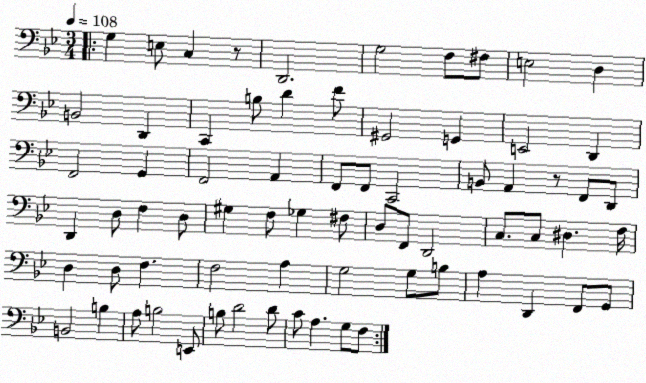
X:1
T:
M:3/4
L:1/8
Q:1/4=108
K:Bb clef=bass
|: G,2 =E, C,2 z | D,,6 | G,4 F, ^F, | =E,4 D,2 |
=B,,4 D,,2 | C,,2 =B, D2 F | ^G,,4 =G,,2 | =E,,4 D,,2 |
F,,4 G,,2 | F,,4 A,,2 | F,, F,, C,,4 | =B,, A,,2 z F,, D,, |
D,,2 D, F,2 D, | ^G,2 F, _G,2 ^F, | D, F,, D,,4 | C,3/2 C, ^D,3 F,/2 |
D,2 D, F,3 | F,4 A,2 | G,4 G, =B, | A,2 D,,2 F,, G,, |
=B,,4 =B,2 | A, =B,4 =E,, | =B, D4 D | C A,3 G, F, :|